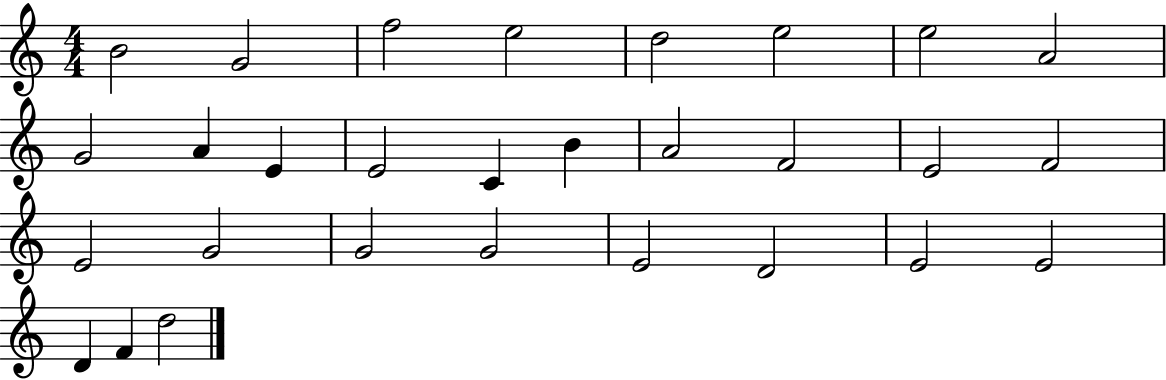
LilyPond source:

{
  \clef treble
  \numericTimeSignature
  \time 4/4
  \key c \major
  b'2 g'2 | f''2 e''2 | d''2 e''2 | e''2 a'2 | \break g'2 a'4 e'4 | e'2 c'4 b'4 | a'2 f'2 | e'2 f'2 | \break e'2 g'2 | g'2 g'2 | e'2 d'2 | e'2 e'2 | \break d'4 f'4 d''2 | \bar "|."
}